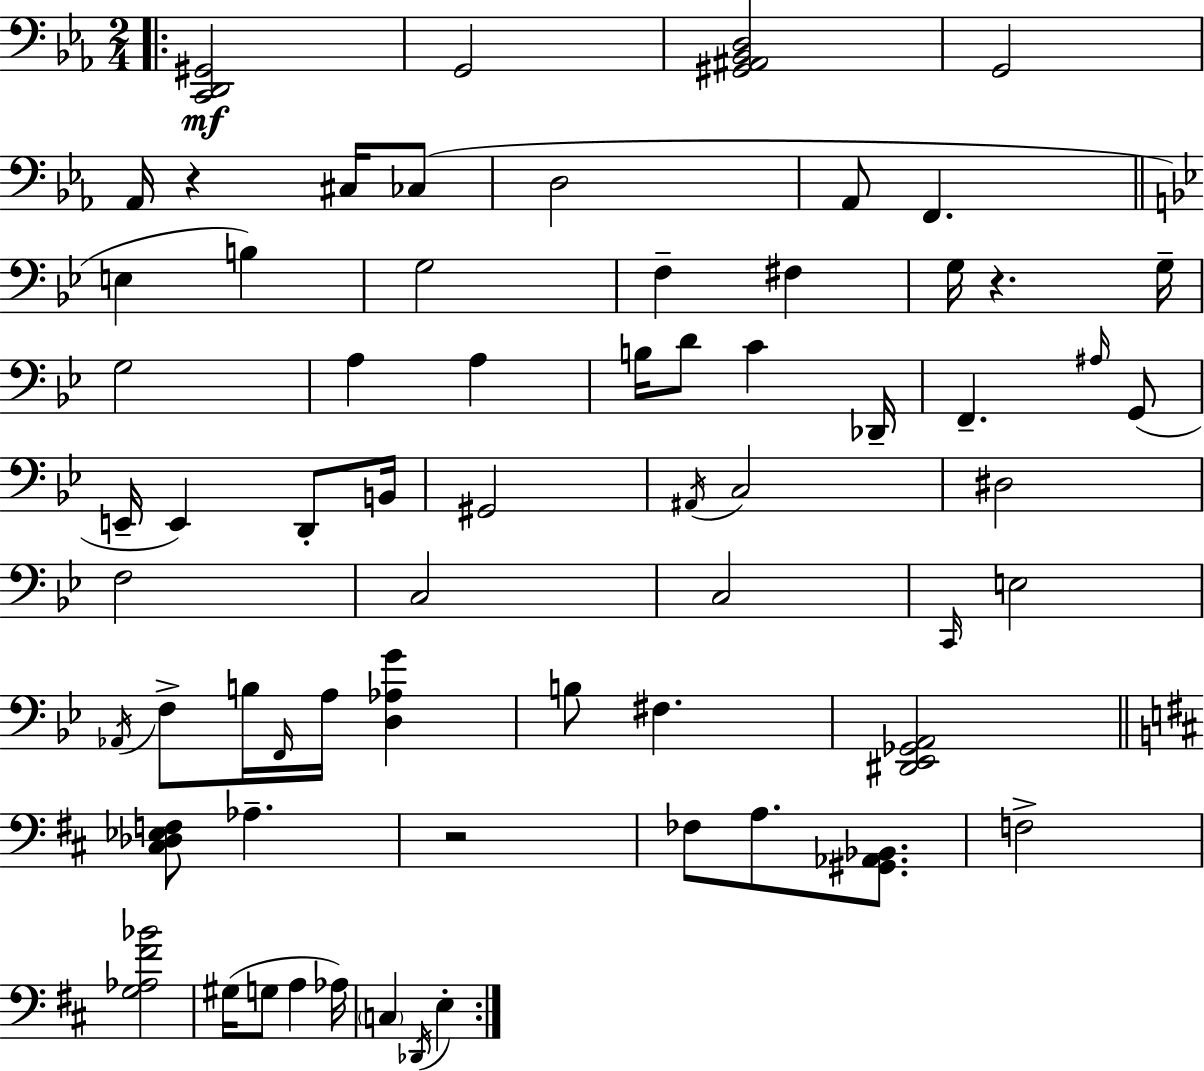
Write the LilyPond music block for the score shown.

{
  \clef bass
  \numericTimeSignature
  \time 2/4
  \key c \minor
  \repeat volta 2 { \bar ".|:" <c, d, gis,>2\mf | g,2 | <gis, ais, bes, d>2 | g,2 | \break aes,16 r4 cis16 ces8( | d2 | aes,8 f,4. | \bar "||" \break \key g \minor e4 b4) | g2 | f4-- fis4 | g16 r4. g16-- | \break g2 | a4 a4 | b16 d'8 c'4 des,16-- | f,4.-- \grace { ais16 } g,8( | \break e,16-- e,4) d,8-. b,16 | gis,2 | \acciaccatura { ais,16 } c2 | dis2 | \break f2 | c2 | c2 | \grace { c,16 } e2 | \break \acciaccatura { aes,16 } f8-> b16 \grace { f,16 } a16 <d aes g'>4 | b8 fis4. | <dis, ees, ges, a,>2 | \bar "||" \break \key d \major <cis des ees f>8 aes4.-- | r2 | fes8 a8. <gis, aes, bes,>8. | f2-> | \break <g aes fis' bes'>2 | gis16( g8 a4 aes16) | \parenthesize c4 \acciaccatura { des,16 } e4-. | }
}